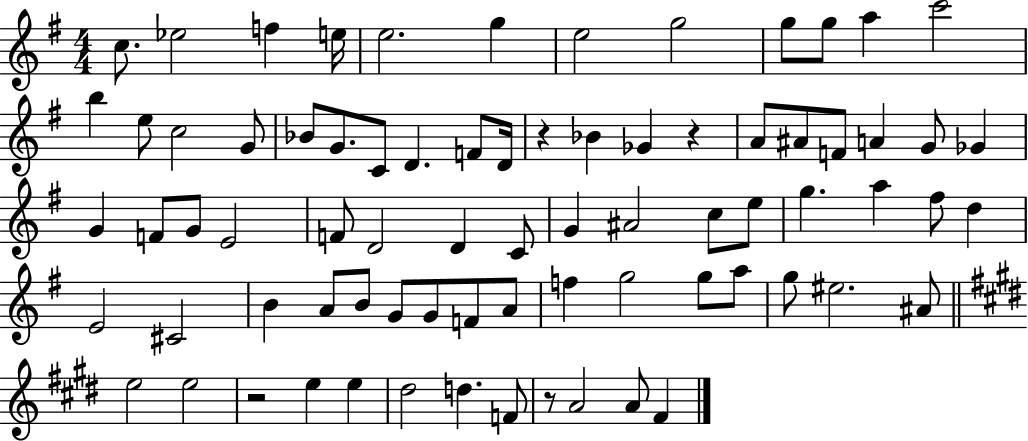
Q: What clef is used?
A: treble